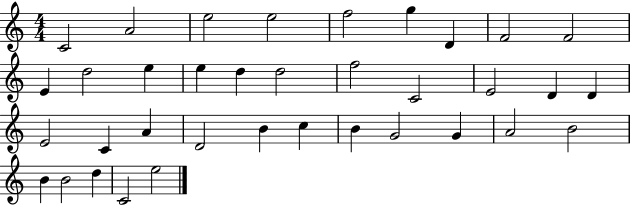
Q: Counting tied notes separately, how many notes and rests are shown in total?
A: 36